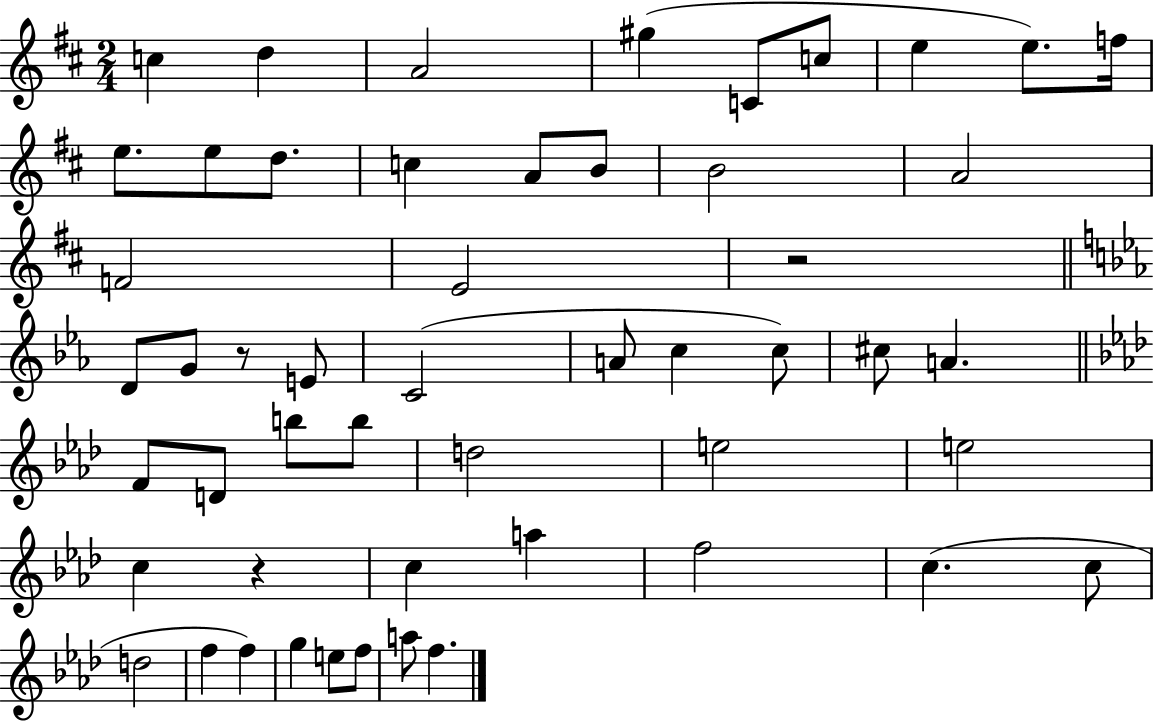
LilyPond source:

{
  \clef treble
  \numericTimeSignature
  \time 2/4
  \key d \major
  c''4 d''4 | a'2 | gis''4( c'8 c''8 | e''4 e''8.) f''16 | \break e''8. e''8 d''8. | c''4 a'8 b'8 | b'2 | a'2 | \break f'2 | e'2 | r2 | \bar "||" \break \key ees \major d'8 g'8 r8 e'8 | c'2( | a'8 c''4 c''8) | cis''8 a'4. | \break \bar "||" \break \key f \minor f'8 d'8 b''8 b''8 | d''2 | e''2 | e''2 | \break c''4 r4 | c''4 a''4 | f''2 | c''4.( c''8 | \break d''2 | f''4 f''4) | g''4 e''8 f''8 | a''8 f''4. | \break \bar "|."
}